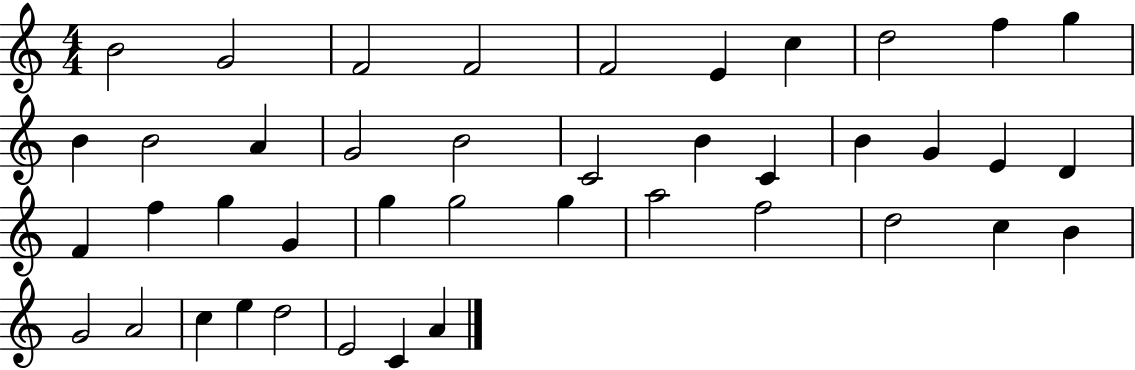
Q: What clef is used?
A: treble